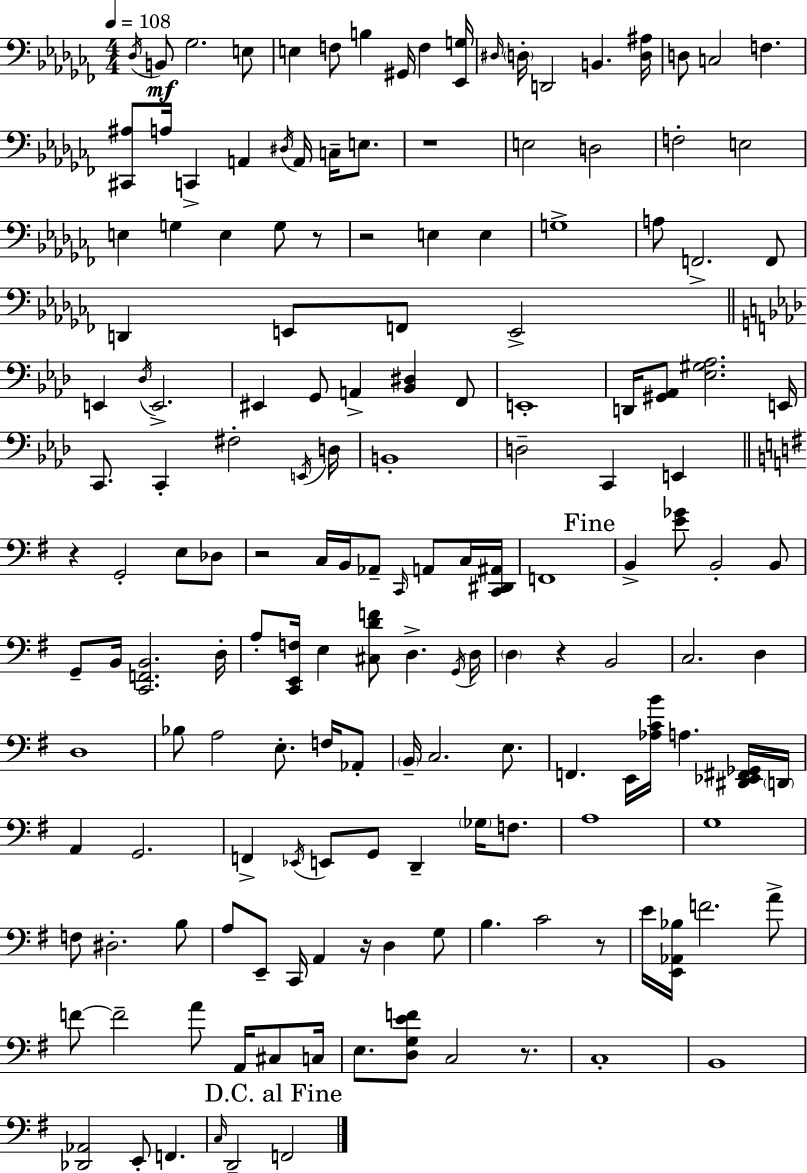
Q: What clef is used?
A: bass